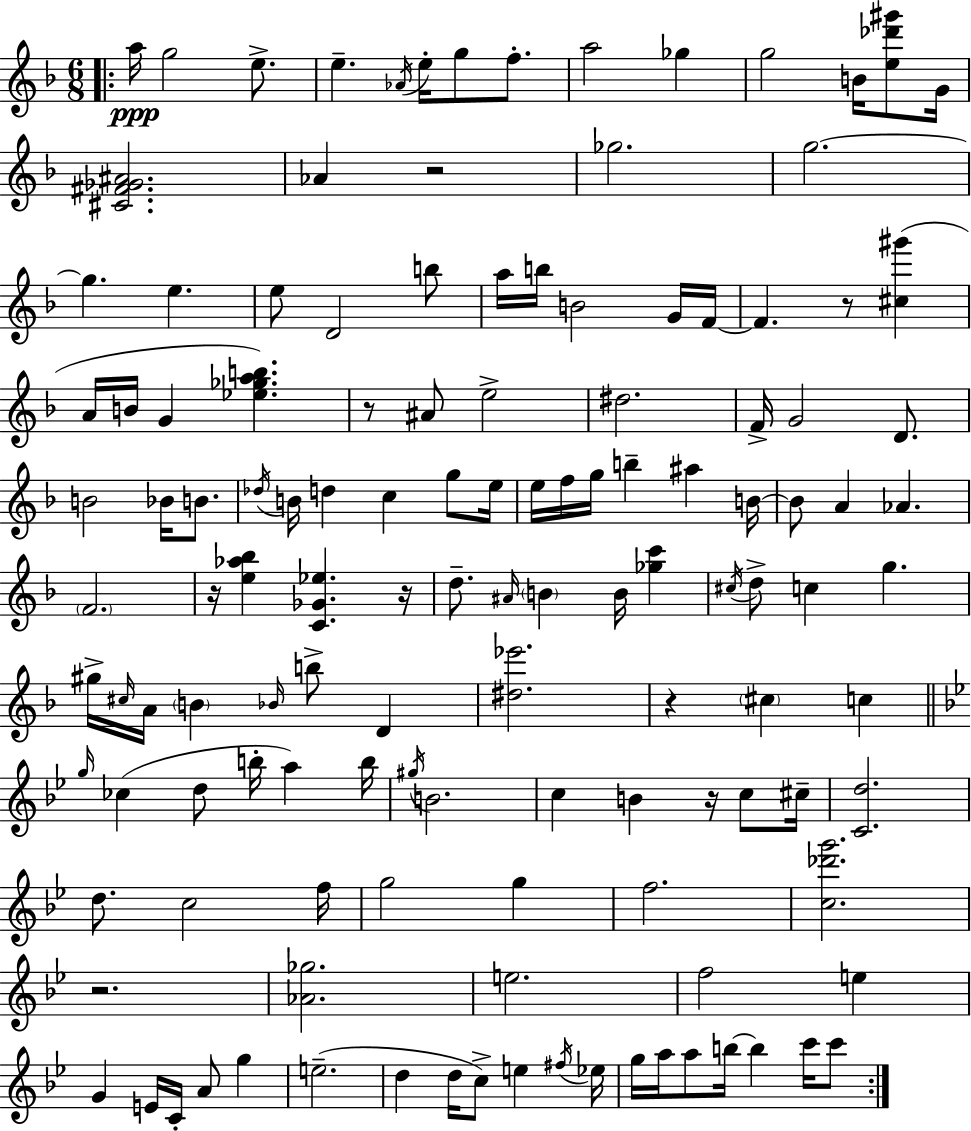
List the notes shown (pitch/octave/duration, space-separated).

A5/s G5/h E5/e. E5/q. {Ab4/s} E5/s G5/e F5/e. A5/h Gb5/q G5/h B4/s [E5,Db6,G#6]/e G4/s [C#4,F#4,Gb4,A#4]/h. Ab4/q R/h Gb5/h. G5/h. G5/q. E5/q. E5/e D4/h B5/e A5/s B5/s B4/h G4/s F4/s F4/q. R/e [C#5,G#6]/q A4/s B4/s G4/q [Eb5,Gb5,A5,B5]/q. R/e A#4/e E5/h D#5/h. F4/s G4/h D4/e. B4/h Bb4/s B4/e. {Db5/s} B4/s D5/q C5/q G5/e E5/s E5/s F5/s G5/s B5/q A#5/q B4/s B4/e A4/q Ab4/q. F4/h. R/s [E5,Ab5,Bb5]/q [C4,Gb4,Eb5]/q. R/s D5/e. {A#4/s} B4/q B4/s [Gb5,C6]/q {C#5/s} D5/e C5/q G5/q. G#5/s {C#5/s} A4/s B4/q {Bb4/s} B5/e D4/q [D#5,Eb6]/h. R/q C#5/q C5/q {G5/s} Cb5/q D5/e B5/s A5/q B5/s {G#5/s} B4/h. C5/q B4/q R/s C5/e C#5/s [C4,D5]/h. D5/e. C5/h F5/s G5/h G5/q F5/h. [C5,Db6,G6]/h. R/h. [Ab4,Gb5]/h. E5/h. F5/h E5/q G4/q E4/s C4/s A4/e G5/q E5/h. D5/q D5/s C5/e E5/q {F#5/s} Eb5/s G5/s A5/s A5/e B5/s B5/q C6/s C6/e